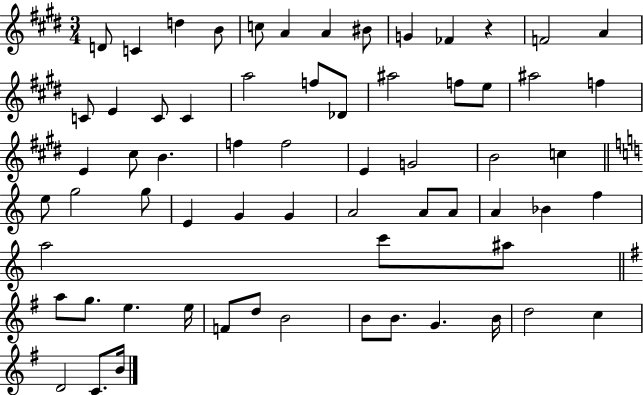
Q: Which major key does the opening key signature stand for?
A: E major